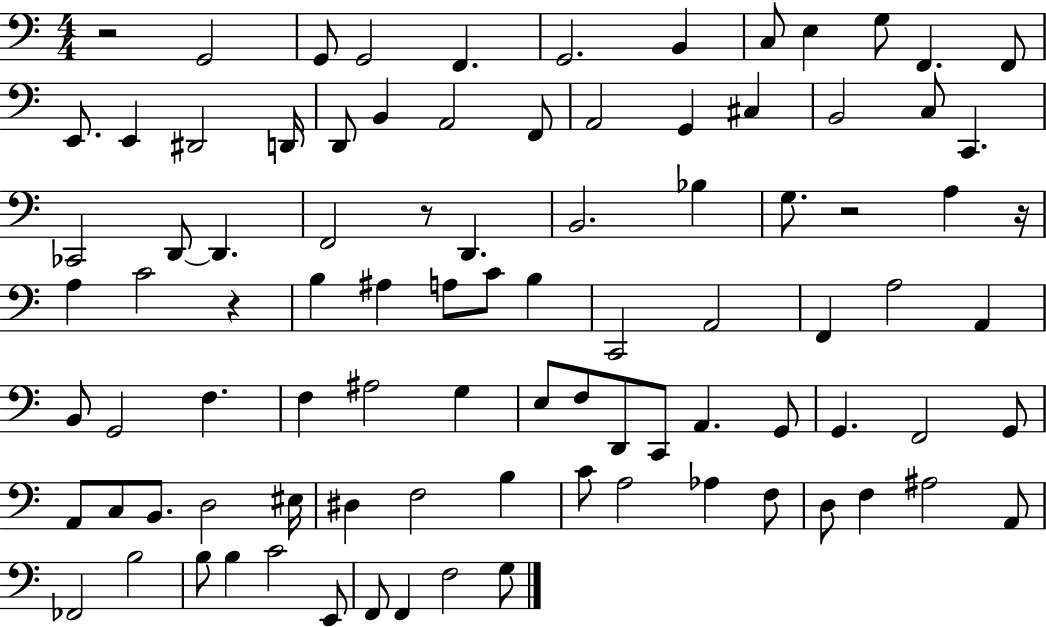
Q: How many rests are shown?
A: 5